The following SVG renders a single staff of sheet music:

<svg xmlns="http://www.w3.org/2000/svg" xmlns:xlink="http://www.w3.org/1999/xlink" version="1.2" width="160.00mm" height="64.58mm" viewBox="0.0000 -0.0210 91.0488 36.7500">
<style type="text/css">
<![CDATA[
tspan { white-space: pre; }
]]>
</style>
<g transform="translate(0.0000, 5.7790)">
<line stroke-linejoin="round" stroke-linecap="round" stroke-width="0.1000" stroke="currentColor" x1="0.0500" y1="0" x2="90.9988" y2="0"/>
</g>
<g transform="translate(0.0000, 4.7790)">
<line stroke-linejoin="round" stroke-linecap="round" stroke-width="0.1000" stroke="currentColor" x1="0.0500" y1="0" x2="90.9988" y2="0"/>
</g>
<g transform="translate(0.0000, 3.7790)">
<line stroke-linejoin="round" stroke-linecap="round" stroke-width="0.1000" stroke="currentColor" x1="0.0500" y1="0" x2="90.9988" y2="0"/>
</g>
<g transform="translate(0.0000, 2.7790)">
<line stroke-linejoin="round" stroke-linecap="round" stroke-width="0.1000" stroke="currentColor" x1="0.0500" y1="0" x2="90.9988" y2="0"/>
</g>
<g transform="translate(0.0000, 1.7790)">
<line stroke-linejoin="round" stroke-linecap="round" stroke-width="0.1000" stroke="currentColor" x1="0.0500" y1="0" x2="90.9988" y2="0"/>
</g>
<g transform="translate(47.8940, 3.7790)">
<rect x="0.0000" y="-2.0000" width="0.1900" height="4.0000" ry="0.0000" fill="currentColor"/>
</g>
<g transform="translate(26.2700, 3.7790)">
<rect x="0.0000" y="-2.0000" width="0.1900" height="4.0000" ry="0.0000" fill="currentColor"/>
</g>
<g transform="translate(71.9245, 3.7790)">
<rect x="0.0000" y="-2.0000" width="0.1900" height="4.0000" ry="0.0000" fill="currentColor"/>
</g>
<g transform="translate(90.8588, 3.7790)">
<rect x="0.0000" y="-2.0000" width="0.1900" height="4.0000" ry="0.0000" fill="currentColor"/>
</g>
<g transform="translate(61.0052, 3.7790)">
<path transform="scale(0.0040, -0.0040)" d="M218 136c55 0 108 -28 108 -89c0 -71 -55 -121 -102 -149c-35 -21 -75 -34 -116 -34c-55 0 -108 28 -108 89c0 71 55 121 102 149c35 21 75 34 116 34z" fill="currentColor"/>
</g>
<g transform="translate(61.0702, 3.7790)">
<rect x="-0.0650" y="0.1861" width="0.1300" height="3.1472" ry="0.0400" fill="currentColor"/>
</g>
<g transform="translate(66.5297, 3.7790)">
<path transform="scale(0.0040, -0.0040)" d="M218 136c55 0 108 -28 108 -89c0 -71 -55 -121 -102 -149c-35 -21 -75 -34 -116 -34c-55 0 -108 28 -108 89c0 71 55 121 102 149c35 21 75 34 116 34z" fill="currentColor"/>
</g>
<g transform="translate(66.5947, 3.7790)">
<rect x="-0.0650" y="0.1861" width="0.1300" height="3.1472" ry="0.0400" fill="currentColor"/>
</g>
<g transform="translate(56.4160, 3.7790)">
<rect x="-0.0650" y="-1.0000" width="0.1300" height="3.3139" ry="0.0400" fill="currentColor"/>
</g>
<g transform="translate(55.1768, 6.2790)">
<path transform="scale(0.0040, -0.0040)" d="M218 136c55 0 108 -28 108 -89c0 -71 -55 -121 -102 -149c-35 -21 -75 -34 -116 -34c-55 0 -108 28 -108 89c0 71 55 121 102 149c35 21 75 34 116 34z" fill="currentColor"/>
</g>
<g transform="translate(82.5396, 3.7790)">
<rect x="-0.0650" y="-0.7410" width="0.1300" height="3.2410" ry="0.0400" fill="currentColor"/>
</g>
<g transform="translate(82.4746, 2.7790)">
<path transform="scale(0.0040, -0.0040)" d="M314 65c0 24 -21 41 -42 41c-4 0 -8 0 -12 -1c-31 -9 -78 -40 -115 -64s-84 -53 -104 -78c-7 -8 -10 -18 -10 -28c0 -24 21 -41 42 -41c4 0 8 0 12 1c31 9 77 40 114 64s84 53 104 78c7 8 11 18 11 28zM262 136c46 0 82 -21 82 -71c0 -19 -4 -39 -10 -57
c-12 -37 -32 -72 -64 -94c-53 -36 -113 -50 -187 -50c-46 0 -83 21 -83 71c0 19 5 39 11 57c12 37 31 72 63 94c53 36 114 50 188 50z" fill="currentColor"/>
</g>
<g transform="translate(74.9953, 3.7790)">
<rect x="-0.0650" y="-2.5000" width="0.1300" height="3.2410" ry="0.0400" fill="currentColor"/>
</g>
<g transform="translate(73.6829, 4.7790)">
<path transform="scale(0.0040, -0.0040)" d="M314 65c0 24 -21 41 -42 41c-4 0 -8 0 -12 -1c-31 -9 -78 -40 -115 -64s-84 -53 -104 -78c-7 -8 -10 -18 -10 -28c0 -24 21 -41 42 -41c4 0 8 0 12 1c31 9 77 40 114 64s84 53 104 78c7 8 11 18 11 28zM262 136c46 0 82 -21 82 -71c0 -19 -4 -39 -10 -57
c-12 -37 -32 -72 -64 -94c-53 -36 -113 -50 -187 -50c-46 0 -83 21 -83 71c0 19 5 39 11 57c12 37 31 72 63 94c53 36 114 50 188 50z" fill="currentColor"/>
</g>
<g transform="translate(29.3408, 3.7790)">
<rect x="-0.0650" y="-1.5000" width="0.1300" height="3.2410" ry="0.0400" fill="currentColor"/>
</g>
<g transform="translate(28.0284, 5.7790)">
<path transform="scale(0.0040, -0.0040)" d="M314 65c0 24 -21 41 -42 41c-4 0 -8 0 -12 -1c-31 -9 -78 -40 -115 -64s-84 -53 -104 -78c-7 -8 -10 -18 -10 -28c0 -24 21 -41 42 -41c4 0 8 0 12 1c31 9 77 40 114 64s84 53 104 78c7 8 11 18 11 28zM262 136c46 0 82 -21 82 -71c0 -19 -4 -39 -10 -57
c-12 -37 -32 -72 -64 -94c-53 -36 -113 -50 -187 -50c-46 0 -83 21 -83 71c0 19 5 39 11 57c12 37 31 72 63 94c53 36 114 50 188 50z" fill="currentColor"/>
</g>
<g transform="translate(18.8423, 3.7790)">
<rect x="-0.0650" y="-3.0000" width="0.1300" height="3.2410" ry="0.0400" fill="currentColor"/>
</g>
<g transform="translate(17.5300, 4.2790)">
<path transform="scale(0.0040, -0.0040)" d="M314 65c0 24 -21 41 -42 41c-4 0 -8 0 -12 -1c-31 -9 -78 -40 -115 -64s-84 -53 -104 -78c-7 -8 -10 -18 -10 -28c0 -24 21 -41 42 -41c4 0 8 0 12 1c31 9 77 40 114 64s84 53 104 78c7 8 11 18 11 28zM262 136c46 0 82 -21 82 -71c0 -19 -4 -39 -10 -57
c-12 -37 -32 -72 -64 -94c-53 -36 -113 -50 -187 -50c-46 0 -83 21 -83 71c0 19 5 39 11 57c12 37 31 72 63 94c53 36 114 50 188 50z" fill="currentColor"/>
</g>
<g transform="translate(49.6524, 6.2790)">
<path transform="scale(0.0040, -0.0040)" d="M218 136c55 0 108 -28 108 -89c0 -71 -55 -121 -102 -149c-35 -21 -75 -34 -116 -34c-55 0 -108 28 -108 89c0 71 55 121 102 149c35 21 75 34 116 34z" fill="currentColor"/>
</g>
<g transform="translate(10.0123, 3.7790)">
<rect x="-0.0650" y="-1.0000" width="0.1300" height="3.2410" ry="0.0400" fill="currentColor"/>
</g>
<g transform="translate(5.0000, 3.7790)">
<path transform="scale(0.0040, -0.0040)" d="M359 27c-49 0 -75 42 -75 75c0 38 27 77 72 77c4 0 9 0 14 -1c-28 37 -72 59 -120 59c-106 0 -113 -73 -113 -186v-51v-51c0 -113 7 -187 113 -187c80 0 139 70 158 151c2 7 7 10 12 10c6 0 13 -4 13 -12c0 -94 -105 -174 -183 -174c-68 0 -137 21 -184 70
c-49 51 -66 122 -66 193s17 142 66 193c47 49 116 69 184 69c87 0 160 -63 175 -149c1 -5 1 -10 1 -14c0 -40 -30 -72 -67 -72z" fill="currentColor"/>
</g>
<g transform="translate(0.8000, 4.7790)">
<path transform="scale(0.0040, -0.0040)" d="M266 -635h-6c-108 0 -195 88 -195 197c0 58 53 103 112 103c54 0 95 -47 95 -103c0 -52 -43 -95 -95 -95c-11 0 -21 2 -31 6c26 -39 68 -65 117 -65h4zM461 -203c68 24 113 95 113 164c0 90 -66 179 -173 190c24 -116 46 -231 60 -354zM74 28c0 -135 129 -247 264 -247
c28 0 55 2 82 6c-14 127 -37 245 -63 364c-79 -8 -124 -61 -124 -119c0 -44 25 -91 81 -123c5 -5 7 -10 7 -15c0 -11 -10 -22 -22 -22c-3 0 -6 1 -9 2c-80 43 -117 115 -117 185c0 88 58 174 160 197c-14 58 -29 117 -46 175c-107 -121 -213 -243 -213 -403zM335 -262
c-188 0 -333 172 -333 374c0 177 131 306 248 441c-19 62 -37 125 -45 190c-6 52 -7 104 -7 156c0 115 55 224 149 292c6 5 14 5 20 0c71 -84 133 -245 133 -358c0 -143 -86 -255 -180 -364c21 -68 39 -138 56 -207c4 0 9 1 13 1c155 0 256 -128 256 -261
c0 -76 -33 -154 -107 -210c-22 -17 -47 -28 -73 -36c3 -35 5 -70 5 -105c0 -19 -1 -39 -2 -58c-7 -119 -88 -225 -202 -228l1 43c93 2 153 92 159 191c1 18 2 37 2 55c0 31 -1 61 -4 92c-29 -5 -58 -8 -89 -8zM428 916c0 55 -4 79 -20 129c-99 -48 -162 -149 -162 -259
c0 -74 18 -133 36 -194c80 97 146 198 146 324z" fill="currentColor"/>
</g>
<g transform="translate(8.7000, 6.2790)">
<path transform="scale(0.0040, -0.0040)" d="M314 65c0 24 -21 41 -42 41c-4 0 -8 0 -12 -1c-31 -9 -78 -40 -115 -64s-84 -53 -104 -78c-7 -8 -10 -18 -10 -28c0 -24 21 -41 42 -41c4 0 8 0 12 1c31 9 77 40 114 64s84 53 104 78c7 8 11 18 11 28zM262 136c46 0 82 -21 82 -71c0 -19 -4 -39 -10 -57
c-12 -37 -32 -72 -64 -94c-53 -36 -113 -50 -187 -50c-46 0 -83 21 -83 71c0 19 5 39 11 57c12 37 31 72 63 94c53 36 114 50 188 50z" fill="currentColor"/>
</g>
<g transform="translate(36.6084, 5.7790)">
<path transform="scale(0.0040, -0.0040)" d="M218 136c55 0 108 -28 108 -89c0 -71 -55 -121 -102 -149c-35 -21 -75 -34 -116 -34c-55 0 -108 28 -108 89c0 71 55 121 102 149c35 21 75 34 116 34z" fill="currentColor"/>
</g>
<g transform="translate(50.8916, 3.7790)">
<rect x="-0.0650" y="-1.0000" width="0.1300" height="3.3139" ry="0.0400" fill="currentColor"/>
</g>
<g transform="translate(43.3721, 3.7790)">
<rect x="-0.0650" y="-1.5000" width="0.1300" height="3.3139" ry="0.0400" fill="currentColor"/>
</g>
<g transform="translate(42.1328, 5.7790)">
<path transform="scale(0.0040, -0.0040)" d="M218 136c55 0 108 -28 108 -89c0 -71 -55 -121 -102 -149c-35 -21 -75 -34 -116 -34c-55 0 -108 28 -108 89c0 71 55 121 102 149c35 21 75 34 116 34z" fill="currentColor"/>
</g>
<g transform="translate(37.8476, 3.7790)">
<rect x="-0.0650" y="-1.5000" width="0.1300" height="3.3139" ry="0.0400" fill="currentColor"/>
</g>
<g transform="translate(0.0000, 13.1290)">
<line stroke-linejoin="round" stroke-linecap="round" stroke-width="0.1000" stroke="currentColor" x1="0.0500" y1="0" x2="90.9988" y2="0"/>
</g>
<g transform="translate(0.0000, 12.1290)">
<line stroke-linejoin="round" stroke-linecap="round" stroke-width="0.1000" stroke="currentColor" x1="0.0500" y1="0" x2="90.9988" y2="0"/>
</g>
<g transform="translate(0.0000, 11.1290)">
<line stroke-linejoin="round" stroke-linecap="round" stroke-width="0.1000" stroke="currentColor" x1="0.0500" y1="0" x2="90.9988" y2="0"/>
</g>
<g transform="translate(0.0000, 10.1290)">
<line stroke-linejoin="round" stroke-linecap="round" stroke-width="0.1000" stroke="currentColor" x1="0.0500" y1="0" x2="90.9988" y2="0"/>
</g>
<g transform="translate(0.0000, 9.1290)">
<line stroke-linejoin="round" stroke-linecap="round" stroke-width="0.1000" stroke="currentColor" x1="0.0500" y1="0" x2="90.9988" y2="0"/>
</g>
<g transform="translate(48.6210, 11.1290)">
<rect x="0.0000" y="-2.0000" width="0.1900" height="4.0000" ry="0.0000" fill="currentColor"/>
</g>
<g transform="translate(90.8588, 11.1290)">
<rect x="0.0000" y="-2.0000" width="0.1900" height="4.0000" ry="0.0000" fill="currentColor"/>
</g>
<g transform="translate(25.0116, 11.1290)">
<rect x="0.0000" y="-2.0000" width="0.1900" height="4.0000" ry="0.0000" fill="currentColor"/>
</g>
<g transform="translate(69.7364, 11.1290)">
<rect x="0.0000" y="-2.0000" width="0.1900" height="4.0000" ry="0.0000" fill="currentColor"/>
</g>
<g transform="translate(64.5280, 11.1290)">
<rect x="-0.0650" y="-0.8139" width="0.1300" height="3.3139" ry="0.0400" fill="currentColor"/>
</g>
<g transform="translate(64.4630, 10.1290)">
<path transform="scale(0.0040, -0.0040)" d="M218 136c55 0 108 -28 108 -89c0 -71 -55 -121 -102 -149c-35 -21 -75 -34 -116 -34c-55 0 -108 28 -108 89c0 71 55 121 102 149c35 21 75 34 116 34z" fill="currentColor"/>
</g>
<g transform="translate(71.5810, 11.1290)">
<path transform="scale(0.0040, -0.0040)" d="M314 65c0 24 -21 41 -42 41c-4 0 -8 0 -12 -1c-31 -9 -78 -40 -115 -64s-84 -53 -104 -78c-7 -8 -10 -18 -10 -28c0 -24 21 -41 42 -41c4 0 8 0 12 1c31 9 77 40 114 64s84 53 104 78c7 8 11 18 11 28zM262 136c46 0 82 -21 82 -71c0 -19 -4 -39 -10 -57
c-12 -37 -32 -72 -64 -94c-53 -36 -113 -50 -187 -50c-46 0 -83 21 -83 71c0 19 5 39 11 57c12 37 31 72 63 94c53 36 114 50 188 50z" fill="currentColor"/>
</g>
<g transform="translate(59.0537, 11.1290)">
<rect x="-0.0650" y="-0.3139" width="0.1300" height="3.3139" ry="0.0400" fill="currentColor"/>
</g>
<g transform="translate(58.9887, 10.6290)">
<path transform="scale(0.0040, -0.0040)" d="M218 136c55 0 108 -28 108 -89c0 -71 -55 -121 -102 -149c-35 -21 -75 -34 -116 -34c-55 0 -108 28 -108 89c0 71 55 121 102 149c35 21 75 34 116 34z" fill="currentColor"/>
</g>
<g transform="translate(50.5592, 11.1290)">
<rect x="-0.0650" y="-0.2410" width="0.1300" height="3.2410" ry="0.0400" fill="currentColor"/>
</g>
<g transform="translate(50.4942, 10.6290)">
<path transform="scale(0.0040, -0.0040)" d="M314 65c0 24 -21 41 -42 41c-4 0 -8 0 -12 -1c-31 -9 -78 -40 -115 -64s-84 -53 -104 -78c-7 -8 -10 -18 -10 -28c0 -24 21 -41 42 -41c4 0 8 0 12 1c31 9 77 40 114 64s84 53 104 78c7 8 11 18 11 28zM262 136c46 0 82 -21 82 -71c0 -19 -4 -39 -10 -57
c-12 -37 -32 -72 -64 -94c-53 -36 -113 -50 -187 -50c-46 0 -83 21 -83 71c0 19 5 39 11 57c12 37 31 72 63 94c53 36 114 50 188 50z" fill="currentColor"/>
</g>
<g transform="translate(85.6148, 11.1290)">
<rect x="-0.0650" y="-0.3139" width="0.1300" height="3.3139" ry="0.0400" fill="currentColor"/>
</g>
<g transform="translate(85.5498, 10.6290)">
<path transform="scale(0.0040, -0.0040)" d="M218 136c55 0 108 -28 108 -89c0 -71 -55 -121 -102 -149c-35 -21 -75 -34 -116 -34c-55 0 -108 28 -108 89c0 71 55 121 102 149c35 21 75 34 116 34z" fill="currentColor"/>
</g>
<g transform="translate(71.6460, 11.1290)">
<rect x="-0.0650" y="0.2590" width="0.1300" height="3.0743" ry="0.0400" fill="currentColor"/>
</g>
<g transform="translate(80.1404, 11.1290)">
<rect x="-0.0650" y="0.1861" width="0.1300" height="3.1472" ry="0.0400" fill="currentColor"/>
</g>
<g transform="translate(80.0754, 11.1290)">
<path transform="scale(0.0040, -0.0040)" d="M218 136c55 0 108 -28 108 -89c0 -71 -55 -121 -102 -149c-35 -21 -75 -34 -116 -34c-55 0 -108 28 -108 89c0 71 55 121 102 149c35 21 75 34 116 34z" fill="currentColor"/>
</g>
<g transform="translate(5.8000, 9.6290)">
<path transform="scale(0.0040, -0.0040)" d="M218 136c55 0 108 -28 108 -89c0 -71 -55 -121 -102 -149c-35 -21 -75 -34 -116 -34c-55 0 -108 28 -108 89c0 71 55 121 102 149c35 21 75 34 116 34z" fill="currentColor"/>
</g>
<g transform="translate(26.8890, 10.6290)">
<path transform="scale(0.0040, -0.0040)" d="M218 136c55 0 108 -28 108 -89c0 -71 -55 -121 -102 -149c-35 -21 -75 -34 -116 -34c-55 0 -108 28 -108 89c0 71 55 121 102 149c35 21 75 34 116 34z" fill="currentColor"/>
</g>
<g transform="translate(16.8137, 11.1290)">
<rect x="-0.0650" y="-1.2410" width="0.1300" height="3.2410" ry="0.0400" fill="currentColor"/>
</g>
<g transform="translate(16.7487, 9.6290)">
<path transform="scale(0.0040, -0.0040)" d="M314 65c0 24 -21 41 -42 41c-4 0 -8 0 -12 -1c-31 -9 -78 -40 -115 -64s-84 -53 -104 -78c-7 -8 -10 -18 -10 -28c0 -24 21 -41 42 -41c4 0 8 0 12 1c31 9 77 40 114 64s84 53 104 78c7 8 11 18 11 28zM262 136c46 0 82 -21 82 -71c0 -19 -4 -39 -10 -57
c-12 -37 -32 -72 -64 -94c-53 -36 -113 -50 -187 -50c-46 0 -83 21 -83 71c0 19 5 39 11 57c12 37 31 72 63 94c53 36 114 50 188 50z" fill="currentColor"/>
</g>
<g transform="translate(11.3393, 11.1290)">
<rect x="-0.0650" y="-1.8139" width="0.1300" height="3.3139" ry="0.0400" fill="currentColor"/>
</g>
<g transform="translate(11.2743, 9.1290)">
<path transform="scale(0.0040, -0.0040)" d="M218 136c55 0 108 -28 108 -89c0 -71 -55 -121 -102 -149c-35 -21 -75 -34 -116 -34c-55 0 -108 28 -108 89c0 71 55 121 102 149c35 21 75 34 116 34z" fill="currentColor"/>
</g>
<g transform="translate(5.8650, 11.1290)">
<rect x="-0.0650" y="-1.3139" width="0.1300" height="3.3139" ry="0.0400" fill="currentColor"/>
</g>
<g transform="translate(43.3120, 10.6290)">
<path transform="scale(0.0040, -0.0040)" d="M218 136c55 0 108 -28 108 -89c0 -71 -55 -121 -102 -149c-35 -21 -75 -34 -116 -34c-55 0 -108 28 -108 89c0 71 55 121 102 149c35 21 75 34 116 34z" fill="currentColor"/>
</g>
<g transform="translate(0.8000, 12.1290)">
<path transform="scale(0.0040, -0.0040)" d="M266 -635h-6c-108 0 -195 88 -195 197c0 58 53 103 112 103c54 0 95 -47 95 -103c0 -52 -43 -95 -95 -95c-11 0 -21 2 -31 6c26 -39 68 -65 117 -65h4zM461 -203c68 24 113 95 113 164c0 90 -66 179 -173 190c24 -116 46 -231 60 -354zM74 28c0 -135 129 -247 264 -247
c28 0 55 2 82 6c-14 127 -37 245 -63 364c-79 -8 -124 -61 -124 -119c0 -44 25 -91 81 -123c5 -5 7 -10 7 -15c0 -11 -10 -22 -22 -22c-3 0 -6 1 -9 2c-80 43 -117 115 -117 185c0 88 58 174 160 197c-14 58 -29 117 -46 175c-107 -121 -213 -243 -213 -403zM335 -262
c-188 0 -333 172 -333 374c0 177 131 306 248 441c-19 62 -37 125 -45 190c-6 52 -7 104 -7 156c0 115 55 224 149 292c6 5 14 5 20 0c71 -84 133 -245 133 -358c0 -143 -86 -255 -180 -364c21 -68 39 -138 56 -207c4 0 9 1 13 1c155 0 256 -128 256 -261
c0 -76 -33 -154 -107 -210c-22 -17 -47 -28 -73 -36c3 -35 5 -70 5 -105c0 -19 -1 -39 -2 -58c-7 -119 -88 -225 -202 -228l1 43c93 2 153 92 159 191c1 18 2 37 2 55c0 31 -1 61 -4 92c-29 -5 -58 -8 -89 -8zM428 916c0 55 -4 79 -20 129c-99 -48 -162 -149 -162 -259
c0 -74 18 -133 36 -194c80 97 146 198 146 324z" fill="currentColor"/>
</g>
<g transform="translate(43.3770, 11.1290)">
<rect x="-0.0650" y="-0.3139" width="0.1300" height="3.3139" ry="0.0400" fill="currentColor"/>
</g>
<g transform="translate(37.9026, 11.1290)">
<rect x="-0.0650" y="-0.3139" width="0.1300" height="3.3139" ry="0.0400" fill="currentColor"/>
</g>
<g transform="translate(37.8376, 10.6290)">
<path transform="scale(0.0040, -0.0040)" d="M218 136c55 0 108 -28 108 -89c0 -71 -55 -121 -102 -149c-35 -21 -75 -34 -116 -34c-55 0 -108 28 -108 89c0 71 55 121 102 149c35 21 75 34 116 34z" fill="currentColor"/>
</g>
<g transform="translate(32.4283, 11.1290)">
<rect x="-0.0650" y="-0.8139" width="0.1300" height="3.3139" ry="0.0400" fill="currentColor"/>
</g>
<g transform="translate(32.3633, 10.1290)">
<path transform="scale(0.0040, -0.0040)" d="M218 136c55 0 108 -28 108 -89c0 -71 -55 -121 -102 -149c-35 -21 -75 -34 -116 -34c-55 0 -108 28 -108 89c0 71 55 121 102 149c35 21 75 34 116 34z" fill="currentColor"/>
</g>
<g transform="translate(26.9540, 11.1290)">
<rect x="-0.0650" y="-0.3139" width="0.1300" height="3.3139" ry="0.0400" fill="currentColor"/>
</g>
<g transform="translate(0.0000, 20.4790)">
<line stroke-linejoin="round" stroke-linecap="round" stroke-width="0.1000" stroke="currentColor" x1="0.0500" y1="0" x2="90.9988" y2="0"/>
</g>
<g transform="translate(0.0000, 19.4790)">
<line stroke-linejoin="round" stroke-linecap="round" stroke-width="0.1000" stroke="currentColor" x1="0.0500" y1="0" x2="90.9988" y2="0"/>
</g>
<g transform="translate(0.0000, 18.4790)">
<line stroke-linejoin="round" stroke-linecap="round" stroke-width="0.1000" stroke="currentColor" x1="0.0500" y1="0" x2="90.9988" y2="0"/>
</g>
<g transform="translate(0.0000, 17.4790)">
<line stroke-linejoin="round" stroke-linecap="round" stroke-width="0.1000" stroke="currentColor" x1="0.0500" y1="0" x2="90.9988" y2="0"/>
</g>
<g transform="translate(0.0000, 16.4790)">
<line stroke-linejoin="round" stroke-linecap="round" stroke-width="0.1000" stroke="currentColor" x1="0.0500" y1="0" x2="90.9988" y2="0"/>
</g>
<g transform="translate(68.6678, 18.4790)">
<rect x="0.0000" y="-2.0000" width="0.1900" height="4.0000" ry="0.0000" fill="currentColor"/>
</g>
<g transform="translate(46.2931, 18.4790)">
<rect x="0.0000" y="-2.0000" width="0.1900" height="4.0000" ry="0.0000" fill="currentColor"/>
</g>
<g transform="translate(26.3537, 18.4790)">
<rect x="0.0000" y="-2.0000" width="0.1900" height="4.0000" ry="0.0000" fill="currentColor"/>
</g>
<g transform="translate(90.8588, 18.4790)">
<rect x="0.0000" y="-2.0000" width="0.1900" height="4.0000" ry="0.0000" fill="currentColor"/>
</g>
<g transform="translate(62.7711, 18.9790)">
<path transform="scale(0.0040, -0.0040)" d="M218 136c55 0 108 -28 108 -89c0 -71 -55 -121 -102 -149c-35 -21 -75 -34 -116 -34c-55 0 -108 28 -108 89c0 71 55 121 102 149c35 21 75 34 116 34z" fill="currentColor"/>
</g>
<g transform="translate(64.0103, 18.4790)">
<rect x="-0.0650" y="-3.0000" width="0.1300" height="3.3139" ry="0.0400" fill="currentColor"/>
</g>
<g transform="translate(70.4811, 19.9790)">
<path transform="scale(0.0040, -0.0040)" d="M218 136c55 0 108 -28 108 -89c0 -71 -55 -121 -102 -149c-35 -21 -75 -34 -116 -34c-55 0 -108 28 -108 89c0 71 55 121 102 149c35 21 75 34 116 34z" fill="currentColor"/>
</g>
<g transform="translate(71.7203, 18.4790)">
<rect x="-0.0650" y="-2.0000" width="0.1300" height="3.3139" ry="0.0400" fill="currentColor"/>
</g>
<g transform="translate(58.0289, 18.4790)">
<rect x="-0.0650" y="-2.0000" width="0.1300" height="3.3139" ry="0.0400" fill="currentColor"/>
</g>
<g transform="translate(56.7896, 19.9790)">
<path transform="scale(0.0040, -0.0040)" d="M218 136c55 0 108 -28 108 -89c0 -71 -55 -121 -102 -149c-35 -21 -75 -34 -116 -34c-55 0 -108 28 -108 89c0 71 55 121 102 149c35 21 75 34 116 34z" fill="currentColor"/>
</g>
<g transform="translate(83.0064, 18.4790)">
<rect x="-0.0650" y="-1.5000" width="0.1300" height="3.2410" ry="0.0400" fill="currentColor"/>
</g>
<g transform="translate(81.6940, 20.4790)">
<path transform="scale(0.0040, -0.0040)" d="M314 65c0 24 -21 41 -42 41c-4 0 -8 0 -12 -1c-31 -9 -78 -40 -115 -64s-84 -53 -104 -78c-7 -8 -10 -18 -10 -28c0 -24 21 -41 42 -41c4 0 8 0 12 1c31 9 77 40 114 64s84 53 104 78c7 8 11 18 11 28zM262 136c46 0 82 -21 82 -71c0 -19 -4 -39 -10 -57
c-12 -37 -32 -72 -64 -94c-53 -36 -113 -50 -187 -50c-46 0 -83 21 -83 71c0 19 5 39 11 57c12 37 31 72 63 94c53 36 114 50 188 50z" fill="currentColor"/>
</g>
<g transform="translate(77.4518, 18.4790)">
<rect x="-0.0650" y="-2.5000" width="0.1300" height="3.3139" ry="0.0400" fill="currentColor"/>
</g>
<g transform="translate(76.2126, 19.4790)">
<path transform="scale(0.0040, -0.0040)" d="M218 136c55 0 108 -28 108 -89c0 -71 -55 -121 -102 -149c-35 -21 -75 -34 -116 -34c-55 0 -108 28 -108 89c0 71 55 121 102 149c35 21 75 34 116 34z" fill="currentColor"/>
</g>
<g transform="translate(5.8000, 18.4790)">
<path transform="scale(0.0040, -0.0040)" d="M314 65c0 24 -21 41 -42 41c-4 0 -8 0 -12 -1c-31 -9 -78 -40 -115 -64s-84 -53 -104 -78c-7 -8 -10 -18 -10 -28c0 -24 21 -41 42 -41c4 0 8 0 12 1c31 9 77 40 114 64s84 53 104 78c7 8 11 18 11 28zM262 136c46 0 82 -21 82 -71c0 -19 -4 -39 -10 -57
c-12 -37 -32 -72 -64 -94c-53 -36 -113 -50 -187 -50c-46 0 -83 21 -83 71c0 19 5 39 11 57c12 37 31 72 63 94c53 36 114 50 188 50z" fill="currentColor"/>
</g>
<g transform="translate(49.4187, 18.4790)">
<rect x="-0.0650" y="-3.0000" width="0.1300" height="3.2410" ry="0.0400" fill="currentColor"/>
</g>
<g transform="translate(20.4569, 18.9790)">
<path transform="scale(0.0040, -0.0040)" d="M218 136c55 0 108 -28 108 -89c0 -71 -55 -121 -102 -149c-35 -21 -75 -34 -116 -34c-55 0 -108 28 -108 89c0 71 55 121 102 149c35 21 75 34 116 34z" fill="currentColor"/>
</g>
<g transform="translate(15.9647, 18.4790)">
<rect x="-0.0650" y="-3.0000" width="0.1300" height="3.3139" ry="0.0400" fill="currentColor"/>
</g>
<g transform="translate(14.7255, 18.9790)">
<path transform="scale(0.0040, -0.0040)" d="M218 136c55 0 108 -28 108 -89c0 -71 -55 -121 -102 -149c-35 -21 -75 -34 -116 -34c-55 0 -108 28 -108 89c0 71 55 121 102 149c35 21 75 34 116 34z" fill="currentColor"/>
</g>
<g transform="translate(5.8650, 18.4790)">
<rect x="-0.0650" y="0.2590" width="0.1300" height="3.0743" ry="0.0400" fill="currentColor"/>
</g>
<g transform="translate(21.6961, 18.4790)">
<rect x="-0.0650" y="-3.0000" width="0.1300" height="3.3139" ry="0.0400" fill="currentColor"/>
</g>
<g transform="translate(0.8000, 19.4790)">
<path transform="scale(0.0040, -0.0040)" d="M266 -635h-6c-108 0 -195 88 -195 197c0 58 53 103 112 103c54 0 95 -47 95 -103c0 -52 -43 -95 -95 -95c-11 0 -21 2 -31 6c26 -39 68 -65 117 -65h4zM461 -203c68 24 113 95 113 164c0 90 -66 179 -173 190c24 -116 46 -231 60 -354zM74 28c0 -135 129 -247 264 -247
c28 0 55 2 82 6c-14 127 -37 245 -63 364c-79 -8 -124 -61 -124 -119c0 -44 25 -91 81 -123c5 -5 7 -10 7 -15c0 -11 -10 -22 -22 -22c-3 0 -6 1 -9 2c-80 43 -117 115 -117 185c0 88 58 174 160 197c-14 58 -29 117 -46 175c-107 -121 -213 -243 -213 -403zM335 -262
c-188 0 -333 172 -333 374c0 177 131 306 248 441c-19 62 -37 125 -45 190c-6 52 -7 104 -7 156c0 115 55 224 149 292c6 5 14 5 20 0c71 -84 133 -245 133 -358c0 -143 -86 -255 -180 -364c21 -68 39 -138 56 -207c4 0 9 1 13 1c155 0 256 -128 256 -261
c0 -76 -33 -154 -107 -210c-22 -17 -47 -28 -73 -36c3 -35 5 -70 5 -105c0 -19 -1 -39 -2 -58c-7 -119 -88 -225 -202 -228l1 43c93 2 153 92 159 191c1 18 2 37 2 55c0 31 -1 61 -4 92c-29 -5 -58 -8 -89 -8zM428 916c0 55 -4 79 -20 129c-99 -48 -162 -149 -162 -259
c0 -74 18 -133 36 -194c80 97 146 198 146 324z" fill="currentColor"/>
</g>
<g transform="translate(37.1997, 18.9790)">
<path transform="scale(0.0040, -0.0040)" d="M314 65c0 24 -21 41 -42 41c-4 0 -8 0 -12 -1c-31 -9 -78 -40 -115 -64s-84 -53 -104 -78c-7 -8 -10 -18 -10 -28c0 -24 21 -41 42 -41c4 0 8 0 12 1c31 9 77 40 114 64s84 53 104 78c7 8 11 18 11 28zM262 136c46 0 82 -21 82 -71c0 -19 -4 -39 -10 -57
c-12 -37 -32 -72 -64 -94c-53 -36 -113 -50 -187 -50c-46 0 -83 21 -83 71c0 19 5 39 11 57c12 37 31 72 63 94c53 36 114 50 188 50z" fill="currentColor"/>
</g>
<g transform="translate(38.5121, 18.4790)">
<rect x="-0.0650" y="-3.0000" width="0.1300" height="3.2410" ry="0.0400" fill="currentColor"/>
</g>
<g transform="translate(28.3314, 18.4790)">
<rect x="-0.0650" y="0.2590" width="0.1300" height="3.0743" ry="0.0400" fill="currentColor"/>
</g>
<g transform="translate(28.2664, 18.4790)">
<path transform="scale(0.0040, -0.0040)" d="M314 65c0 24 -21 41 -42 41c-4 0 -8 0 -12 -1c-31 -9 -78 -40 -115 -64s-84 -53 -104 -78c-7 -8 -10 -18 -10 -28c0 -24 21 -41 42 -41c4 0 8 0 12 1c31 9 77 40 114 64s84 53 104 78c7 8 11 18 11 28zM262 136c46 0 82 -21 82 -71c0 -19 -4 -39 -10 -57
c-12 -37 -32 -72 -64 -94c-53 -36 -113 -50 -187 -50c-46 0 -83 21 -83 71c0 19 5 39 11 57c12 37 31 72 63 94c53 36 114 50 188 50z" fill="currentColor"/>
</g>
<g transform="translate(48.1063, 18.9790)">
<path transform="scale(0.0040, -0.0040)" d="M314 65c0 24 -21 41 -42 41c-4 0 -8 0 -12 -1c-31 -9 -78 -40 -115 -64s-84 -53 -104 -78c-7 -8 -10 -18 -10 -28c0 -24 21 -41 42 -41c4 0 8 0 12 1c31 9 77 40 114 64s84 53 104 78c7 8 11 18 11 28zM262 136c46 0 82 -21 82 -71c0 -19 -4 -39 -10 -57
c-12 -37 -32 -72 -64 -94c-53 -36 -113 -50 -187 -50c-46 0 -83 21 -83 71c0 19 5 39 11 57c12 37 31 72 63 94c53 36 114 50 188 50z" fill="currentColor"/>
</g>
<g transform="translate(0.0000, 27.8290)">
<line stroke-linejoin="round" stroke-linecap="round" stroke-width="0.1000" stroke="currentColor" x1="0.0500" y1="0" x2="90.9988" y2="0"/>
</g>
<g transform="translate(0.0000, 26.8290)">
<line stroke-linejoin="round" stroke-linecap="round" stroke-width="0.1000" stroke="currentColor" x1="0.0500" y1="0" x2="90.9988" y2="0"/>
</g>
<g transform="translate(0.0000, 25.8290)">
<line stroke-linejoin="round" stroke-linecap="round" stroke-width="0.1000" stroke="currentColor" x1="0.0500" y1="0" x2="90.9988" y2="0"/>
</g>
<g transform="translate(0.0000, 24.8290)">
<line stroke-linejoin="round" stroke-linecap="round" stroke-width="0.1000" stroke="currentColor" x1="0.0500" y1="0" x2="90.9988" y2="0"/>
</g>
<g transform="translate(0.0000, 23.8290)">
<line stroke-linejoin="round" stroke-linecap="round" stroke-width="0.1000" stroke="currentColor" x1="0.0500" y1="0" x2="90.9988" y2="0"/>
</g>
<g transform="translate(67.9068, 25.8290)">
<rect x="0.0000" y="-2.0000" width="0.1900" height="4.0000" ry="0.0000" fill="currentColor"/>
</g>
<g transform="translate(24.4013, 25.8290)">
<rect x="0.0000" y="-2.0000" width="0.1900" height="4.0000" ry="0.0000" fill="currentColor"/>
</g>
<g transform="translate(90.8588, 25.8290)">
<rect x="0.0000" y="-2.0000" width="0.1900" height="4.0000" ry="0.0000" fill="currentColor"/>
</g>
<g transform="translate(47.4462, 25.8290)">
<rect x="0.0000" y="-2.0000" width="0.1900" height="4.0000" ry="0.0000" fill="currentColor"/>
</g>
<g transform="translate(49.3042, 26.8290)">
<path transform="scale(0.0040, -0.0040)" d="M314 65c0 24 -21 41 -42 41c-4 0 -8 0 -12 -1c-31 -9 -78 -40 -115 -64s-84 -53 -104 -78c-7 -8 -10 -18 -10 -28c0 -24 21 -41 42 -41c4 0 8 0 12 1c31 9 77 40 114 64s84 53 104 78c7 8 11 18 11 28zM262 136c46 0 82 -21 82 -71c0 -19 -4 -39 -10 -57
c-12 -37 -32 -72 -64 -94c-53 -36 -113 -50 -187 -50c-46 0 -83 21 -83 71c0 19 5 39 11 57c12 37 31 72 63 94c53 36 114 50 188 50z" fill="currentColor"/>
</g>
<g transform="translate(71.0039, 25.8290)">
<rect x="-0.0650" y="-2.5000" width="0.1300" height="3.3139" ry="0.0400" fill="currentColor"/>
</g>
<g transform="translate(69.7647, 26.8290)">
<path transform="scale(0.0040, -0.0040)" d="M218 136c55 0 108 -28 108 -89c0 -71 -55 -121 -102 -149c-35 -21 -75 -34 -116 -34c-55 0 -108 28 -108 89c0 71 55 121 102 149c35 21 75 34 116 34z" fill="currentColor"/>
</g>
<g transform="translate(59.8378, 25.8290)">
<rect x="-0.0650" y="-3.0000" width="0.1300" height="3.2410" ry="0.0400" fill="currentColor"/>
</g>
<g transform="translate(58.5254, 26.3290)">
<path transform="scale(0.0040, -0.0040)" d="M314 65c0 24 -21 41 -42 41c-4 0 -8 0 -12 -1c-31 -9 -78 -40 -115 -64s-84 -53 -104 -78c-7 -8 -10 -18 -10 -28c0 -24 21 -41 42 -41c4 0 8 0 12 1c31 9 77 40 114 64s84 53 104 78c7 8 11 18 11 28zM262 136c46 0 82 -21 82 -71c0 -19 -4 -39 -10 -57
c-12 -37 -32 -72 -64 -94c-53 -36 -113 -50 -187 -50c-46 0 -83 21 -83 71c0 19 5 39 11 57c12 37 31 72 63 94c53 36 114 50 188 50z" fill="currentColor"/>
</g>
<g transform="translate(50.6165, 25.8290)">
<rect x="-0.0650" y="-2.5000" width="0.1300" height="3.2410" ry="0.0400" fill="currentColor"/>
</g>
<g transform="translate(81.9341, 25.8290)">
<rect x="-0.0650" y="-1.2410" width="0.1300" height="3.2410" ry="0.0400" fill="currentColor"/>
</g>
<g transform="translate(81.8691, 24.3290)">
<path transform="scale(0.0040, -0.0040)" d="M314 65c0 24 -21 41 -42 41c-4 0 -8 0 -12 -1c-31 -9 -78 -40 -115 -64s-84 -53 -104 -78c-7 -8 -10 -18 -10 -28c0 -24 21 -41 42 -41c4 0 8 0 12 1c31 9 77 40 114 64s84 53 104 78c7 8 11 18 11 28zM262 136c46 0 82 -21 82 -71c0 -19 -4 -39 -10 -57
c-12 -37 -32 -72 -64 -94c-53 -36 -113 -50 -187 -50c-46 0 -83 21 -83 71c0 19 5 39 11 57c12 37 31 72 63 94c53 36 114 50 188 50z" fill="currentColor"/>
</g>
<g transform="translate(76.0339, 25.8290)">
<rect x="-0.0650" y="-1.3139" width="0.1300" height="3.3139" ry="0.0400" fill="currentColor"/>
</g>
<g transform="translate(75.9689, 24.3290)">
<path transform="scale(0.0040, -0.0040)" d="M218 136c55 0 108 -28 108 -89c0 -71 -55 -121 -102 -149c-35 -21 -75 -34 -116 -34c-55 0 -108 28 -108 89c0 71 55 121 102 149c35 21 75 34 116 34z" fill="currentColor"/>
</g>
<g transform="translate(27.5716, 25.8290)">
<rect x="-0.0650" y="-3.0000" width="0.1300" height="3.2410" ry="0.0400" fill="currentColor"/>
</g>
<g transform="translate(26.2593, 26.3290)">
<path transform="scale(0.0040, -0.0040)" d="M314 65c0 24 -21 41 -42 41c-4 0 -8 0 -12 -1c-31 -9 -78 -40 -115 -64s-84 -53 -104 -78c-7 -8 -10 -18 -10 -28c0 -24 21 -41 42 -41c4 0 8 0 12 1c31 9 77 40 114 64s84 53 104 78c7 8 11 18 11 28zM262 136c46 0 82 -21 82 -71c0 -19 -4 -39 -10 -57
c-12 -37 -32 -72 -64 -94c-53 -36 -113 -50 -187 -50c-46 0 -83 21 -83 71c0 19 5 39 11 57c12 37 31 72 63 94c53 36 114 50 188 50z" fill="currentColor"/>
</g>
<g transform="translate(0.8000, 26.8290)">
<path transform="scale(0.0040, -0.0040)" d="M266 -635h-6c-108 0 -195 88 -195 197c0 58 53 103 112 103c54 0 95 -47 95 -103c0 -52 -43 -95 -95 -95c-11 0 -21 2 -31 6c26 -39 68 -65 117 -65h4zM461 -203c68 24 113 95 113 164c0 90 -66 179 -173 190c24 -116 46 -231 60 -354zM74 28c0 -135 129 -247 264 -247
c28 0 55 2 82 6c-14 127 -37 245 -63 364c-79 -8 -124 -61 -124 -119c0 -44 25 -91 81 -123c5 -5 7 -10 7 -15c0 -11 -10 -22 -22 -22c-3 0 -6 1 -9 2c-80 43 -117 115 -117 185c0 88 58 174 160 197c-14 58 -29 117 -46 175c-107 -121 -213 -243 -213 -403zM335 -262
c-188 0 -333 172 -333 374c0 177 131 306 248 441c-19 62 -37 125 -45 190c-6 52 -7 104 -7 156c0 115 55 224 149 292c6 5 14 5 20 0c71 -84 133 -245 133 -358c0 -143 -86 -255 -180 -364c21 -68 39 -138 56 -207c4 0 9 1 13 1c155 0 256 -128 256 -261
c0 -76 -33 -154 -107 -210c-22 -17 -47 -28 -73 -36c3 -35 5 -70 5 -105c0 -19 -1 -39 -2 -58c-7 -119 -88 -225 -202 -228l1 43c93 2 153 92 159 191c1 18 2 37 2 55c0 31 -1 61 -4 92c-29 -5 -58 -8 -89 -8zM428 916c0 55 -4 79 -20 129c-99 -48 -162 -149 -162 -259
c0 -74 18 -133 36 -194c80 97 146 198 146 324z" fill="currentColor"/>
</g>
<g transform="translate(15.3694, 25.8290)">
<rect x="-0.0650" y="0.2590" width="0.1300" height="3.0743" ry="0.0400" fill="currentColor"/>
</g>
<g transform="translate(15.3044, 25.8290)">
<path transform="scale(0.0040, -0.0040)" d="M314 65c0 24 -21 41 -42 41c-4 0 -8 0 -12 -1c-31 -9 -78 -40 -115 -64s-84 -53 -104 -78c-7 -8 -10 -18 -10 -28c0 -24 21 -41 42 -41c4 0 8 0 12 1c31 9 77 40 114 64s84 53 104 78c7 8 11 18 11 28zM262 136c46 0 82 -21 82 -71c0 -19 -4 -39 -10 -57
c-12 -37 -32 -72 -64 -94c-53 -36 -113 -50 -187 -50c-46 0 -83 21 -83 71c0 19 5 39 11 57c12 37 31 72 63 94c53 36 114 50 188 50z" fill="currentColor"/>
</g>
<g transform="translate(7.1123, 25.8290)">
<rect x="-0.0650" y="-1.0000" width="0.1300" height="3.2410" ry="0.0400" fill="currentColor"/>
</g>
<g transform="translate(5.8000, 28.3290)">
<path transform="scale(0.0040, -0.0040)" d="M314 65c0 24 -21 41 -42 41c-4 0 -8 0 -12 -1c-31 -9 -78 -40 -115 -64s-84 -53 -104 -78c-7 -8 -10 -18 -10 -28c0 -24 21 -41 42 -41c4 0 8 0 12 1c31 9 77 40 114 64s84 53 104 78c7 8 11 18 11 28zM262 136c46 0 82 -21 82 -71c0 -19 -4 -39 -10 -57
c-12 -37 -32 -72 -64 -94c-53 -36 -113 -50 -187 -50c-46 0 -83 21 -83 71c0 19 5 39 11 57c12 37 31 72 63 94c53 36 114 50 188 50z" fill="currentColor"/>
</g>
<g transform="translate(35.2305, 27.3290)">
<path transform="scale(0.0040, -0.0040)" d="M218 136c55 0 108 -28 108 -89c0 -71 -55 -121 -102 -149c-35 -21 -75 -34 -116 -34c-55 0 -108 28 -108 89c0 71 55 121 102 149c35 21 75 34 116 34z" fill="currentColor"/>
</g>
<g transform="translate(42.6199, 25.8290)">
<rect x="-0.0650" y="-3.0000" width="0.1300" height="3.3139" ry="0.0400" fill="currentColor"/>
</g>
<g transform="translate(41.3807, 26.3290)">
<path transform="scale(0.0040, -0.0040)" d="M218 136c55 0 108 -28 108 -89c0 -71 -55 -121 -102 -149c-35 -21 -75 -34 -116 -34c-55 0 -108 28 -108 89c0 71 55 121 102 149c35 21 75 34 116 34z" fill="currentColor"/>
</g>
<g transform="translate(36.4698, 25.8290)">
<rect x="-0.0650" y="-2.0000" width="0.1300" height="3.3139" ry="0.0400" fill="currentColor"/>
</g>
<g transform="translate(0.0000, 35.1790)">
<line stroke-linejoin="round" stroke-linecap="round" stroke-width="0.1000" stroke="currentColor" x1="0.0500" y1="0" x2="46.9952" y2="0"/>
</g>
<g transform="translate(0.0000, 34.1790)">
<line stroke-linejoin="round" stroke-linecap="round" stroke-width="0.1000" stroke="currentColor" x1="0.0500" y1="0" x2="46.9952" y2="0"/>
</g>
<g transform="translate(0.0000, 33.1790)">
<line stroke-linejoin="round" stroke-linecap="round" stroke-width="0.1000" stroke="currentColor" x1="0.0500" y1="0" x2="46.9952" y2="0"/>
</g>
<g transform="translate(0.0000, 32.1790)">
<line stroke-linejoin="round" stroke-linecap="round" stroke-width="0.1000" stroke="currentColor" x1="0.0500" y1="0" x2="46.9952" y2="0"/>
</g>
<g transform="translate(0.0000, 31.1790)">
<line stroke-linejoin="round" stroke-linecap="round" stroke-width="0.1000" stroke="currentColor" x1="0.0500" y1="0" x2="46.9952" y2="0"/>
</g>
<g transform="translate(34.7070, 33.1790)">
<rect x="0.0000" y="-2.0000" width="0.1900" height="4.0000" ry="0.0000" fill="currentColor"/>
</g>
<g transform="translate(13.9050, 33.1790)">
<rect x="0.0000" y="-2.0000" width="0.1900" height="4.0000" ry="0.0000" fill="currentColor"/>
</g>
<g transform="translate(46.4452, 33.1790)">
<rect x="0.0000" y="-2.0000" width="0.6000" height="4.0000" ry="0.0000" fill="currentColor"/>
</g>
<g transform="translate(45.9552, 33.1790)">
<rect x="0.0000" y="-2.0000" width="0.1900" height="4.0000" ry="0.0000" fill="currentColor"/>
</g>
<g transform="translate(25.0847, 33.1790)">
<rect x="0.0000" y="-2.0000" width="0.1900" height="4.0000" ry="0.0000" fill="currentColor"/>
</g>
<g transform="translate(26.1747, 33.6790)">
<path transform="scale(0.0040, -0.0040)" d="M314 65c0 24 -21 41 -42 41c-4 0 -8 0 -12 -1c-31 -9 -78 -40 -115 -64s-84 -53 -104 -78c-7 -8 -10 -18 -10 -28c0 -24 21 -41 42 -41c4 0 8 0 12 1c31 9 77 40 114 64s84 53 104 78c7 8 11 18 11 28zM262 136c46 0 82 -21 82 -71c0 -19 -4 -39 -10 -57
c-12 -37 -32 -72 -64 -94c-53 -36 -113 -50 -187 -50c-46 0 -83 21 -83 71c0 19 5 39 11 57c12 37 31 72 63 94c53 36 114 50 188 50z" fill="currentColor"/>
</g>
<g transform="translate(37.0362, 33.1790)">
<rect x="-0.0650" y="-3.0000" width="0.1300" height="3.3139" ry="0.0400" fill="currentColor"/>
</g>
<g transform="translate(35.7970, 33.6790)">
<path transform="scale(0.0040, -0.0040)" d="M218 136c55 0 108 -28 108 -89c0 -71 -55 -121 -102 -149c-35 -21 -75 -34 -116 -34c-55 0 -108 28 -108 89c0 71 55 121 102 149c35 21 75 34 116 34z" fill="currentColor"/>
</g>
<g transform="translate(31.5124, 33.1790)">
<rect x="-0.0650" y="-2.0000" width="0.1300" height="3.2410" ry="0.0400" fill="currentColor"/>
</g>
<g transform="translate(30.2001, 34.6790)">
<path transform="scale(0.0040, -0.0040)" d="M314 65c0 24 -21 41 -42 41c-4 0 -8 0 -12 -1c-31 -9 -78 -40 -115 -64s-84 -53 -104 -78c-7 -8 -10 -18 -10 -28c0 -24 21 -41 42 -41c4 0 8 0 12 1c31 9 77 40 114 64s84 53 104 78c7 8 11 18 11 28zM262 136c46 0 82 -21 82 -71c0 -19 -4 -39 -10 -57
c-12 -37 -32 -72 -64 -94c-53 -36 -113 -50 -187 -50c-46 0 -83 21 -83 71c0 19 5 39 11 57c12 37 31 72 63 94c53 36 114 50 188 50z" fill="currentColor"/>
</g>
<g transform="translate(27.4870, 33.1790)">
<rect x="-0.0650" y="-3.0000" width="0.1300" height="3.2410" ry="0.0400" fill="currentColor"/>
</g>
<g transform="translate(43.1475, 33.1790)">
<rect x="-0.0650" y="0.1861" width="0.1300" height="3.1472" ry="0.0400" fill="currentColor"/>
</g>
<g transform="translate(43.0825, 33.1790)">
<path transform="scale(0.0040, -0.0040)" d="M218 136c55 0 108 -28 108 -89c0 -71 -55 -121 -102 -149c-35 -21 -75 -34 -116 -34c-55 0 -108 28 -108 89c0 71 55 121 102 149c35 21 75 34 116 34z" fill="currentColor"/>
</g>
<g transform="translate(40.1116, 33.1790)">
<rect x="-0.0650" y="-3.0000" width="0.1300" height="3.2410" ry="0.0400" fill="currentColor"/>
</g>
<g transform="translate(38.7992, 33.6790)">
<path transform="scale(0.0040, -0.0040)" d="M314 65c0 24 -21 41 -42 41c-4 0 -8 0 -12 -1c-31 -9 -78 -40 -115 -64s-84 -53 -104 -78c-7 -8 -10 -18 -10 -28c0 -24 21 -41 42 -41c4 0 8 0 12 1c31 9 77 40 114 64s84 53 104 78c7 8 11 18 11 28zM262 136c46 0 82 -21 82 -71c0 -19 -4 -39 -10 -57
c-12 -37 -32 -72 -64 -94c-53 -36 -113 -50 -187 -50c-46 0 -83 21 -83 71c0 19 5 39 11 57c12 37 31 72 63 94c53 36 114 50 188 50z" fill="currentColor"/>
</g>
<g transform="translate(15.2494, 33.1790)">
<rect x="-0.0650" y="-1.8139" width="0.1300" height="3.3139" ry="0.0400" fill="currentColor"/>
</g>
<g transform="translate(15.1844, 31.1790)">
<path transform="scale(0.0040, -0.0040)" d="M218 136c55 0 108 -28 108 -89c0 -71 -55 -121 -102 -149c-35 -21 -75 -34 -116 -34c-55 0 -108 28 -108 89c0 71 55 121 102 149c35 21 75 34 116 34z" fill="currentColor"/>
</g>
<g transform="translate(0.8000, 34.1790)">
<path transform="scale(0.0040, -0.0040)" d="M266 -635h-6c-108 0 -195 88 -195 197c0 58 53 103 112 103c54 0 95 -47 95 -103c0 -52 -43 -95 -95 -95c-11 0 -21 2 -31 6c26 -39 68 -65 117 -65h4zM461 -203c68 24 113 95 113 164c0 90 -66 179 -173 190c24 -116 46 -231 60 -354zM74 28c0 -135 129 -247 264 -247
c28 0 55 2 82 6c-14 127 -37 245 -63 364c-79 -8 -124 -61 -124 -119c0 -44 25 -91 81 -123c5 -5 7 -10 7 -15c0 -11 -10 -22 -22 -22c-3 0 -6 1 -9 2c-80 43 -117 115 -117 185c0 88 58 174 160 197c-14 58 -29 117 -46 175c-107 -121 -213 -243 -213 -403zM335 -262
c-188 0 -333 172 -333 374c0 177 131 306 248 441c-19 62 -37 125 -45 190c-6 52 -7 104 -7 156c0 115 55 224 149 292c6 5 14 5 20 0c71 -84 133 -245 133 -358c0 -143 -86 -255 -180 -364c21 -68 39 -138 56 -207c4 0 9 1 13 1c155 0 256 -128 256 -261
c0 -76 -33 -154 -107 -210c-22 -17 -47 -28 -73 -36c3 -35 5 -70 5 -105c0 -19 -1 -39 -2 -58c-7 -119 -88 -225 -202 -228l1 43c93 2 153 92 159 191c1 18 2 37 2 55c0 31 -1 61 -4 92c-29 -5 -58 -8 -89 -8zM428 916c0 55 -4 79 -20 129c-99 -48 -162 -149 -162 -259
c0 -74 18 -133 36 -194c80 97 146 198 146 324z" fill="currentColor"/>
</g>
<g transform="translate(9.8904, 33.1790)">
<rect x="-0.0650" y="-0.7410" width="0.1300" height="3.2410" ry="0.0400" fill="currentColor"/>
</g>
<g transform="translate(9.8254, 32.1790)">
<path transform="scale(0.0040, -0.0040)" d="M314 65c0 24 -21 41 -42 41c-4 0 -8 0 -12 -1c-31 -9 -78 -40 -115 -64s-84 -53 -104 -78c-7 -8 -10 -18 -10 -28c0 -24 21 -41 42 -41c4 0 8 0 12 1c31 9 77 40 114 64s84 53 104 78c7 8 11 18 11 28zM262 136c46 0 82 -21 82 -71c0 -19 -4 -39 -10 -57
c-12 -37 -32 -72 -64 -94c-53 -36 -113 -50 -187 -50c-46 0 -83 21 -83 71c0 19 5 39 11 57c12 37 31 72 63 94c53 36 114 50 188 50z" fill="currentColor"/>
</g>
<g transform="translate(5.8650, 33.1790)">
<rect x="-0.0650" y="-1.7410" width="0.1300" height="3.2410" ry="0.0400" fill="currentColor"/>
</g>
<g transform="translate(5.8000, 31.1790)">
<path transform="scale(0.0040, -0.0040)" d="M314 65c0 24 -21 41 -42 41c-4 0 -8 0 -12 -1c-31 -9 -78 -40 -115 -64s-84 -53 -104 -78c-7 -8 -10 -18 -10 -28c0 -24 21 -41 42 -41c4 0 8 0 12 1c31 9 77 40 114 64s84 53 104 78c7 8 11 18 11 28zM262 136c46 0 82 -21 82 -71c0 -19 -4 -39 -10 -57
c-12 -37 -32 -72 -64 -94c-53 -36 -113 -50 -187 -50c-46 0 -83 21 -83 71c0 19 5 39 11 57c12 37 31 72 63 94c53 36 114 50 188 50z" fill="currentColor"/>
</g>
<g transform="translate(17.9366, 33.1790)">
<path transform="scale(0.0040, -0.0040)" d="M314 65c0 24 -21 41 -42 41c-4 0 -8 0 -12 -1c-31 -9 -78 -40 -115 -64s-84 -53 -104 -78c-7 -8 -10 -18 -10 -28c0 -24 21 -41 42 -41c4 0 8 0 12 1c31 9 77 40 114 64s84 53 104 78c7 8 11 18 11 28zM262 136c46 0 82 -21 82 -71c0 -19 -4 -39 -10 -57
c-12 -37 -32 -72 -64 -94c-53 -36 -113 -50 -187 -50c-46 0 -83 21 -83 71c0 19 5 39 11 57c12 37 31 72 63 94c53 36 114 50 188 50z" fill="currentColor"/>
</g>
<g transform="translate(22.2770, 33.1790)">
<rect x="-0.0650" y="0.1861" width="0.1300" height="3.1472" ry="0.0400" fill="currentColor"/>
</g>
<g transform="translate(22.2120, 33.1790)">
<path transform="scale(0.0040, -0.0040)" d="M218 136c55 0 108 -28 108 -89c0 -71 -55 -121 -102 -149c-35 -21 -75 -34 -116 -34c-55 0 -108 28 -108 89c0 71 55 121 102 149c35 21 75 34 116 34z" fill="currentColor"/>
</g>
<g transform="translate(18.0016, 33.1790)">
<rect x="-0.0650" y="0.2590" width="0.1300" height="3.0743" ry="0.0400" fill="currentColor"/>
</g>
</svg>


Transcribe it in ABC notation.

X:1
T:
M:C
L:1/8
K:C
D4 A4 | E4 E2 E2 | D2 D2 B2 B2 | G4 d4 |
e2 f2 e4 | c2 d2 c2 c2 | c4 c2 d2 | B4 B2 c2 |
B4 A2 A2 | B4 A4 | A4 F2 A2 | F2 G2 E4 |
D4 B4 | A4 F2 A2 | G4 A4 | G2 e2 e4 |
f4 d4 | f2 B4 B2 | A4 F4 | A2 A4 B2 |]